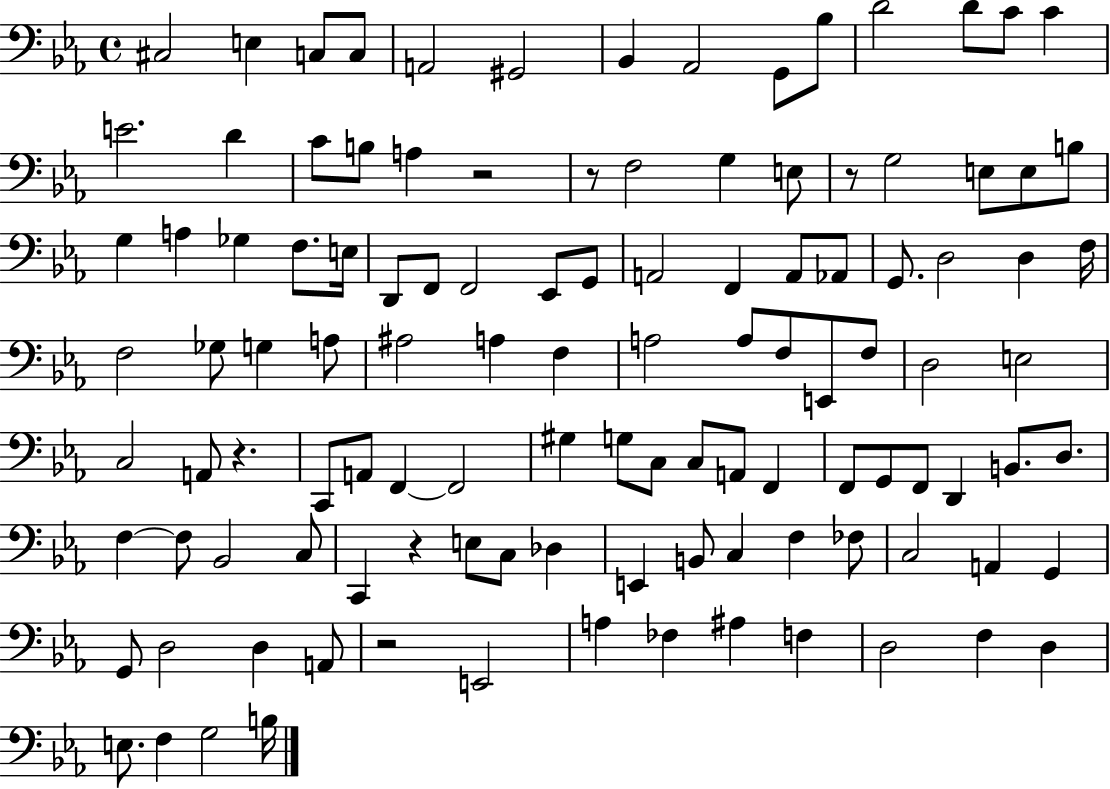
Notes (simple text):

C#3/h E3/q C3/e C3/e A2/h G#2/h Bb2/q Ab2/h G2/e Bb3/e D4/h D4/e C4/e C4/q E4/h. D4/q C4/e B3/e A3/q R/h R/e F3/h G3/q E3/e R/e G3/h E3/e E3/e B3/e G3/q A3/q Gb3/q F3/e. E3/s D2/e F2/e F2/h Eb2/e G2/e A2/h F2/q A2/e Ab2/e G2/e. D3/h D3/q F3/s F3/h Gb3/e G3/q A3/e A#3/h A3/q F3/q A3/h A3/e F3/e E2/e F3/e D3/h E3/h C3/h A2/e R/q. C2/e A2/e F2/q F2/h G#3/q G3/e C3/e C3/e A2/e F2/q F2/e G2/e F2/e D2/q B2/e. D3/e. F3/q F3/e Bb2/h C3/e C2/q R/q E3/e C3/e Db3/q E2/q B2/e C3/q F3/q Fb3/e C3/h A2/q G2/q G2/e D3/h D3/q A2/e R/h E2/h A3/q Fb3/q A#3/q F3/q D3/h F3/q D3/q E3/e. F3/q G3/h B3/s